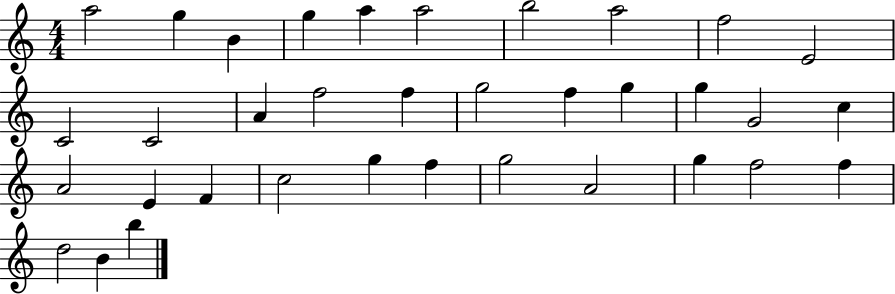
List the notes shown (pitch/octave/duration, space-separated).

A5/h G5/q B4/q G5/q A5/q A5/h B5/h A5/h F5/h E4/h C4/h C4/h A4/q F5/h F5/q G5/h F5/q G5/q G5/q G4/h C5/q A4/h E4/q F4/q C5/h G5/q F5/q G5/h A4/h G5/q F5/h F5/q D5/h B4/q B5/q